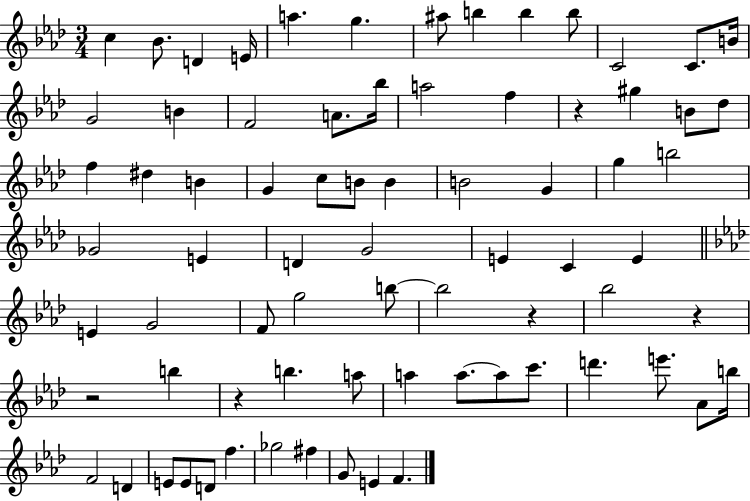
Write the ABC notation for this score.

X:1
T:
M:3/4
L:1/8
K:Ab
c2 B3/2 =D2 =E/2 | =a3 g3 | ^a =b2 =b2 =b | C4 C3/2 =B/2 |
G4 =B2 | F4 =A3/2 b/2 | =a4 f2 | z2 ^g2 =B d |
f2 ^d2 =B2 | G2 c =B =B2 | =B4 G2 | g2 =b4 |
_G4 =E2 | =D2 G4 | =E2 C2 =E2 ||
K:Ab
=E2 G4 | F g4 =b- | =b4 z2 | b4 z2 |
z4 =b2 | z2 =b3 =a | =a2 =a3/2- =a c'3/2 | =d'3 =e'3/2 A =b/2 |
F4 =D2 | =E =E =D f3 | _g4 ^f2 | G =E2 F3 |]